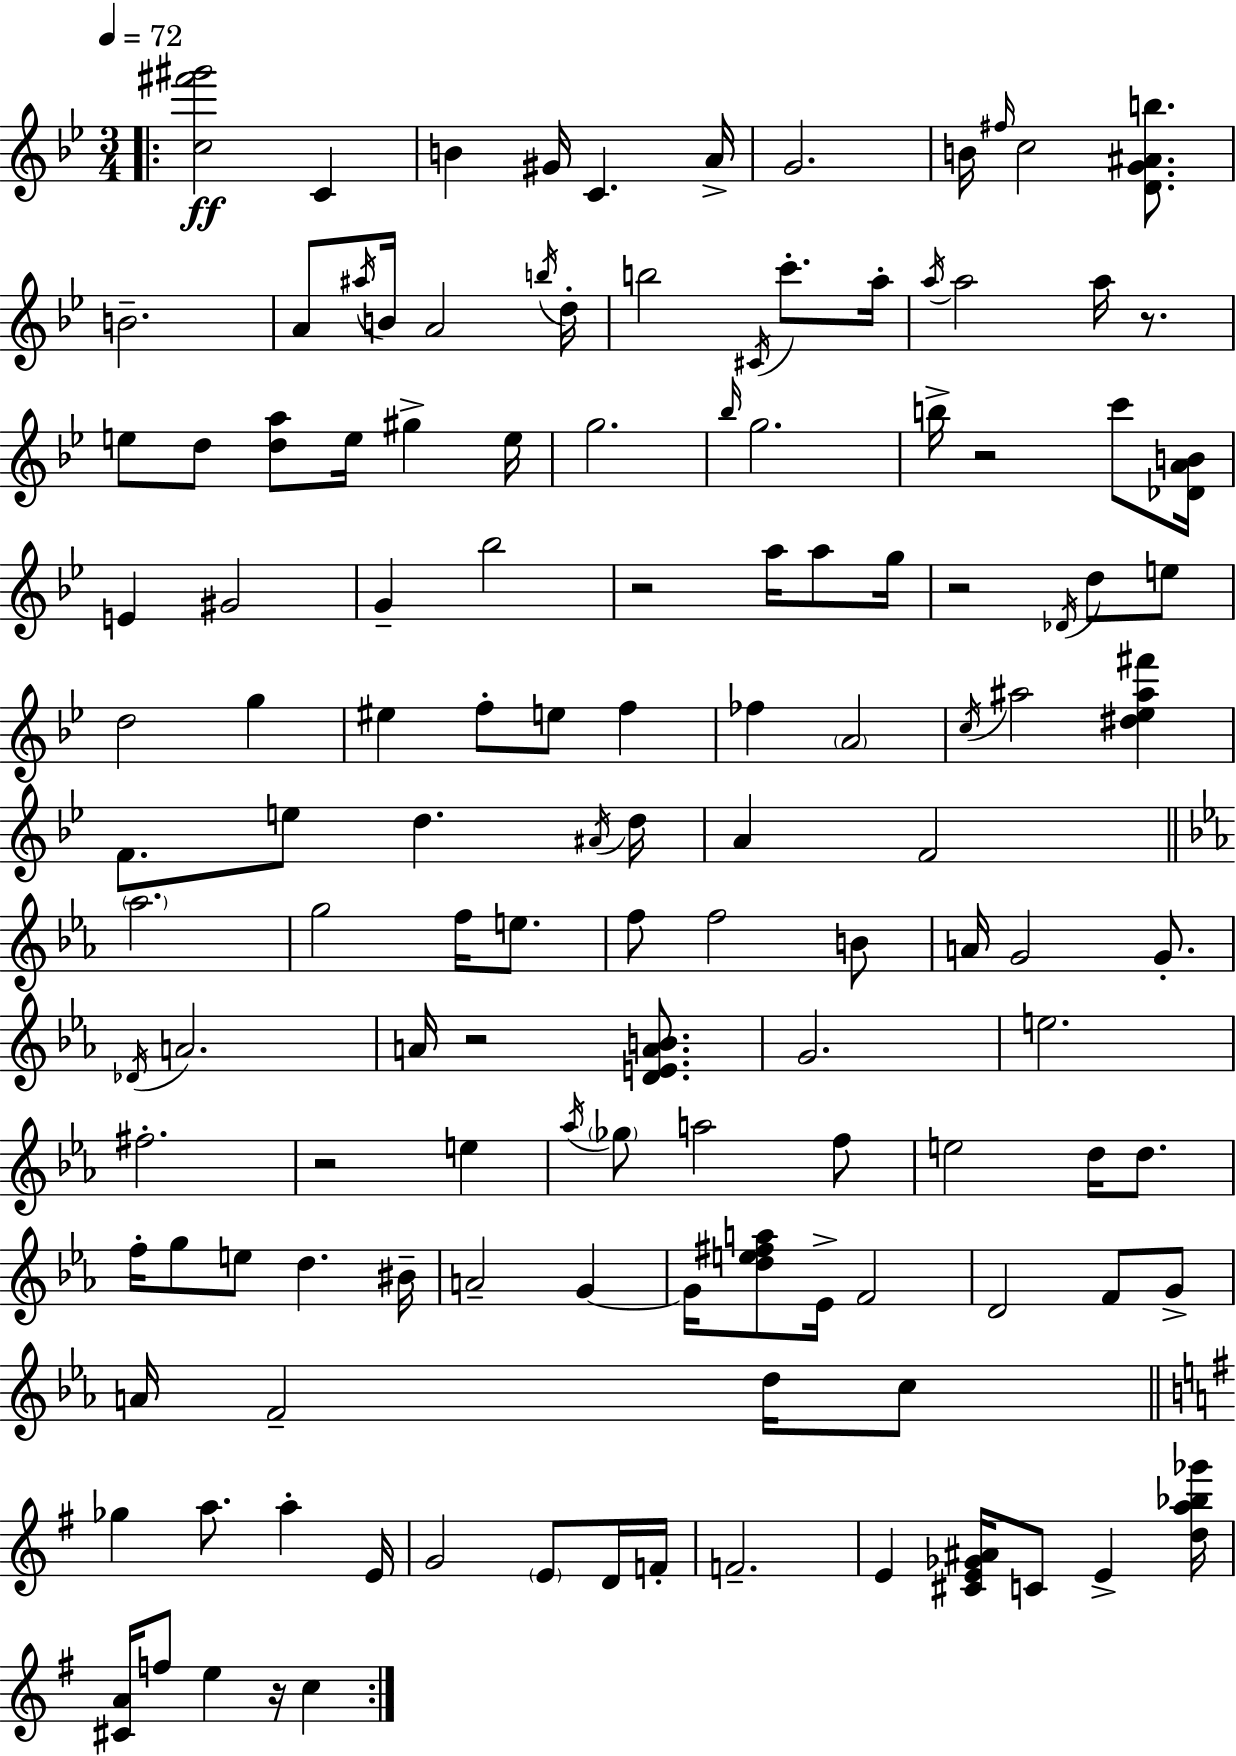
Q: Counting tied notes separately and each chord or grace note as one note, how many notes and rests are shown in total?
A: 133